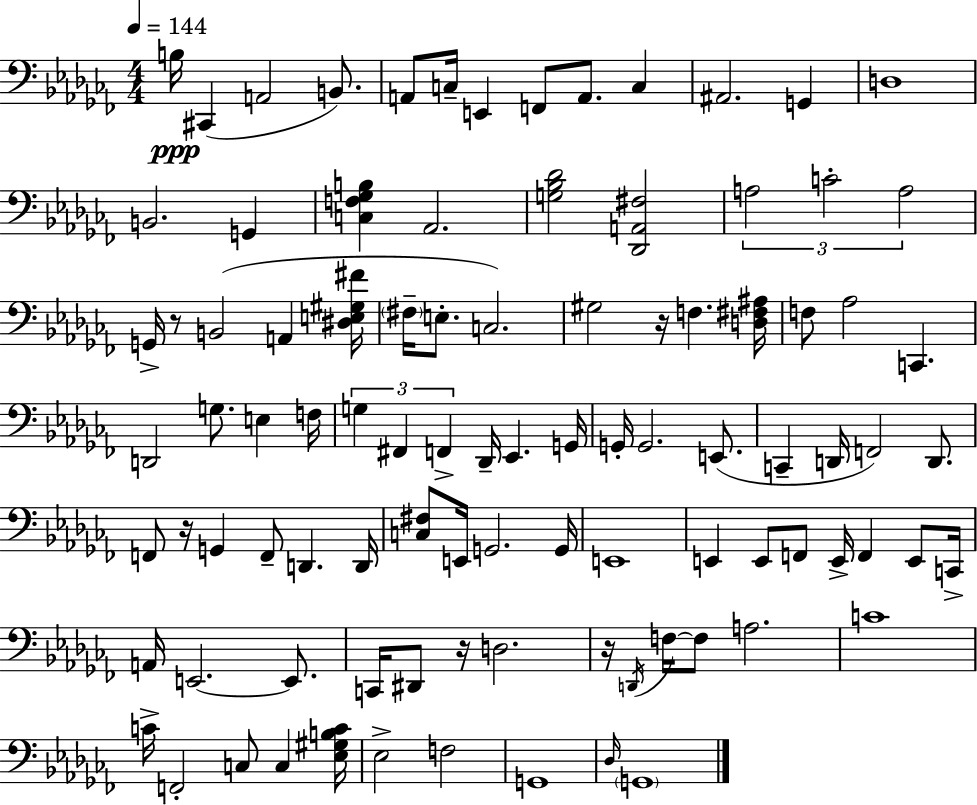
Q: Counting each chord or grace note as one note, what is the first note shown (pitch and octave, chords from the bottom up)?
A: B3